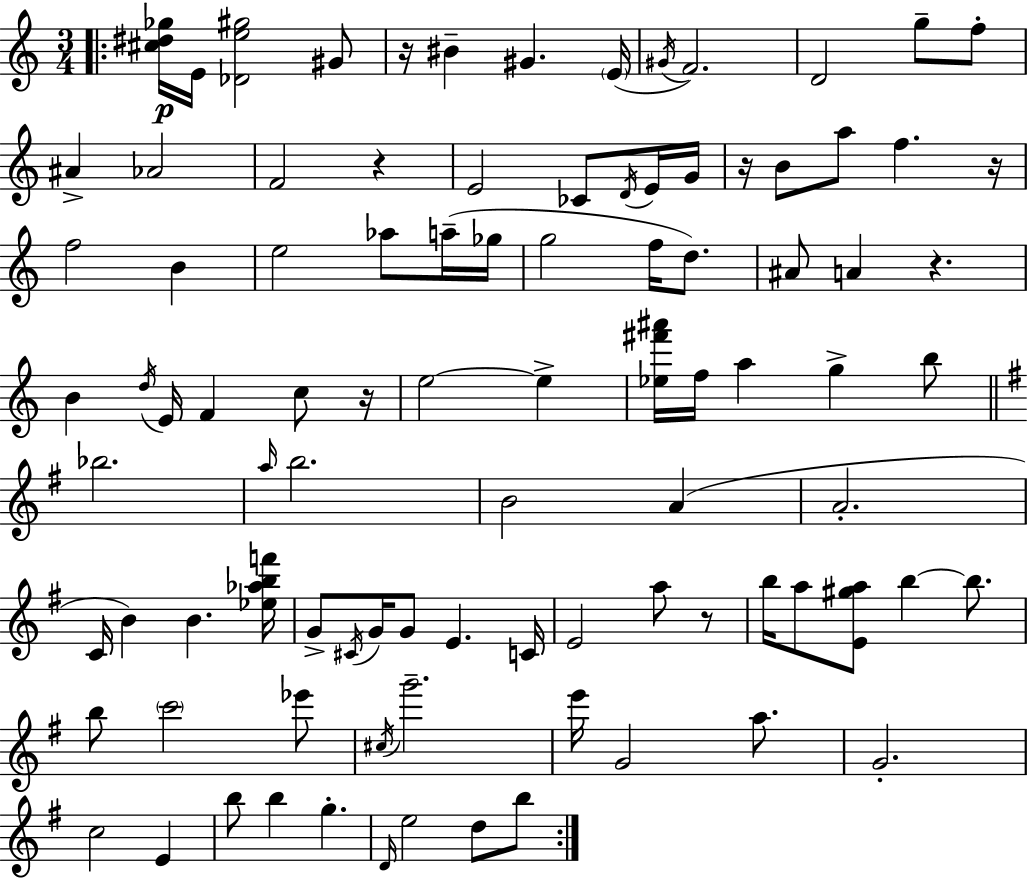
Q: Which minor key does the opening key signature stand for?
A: A minor